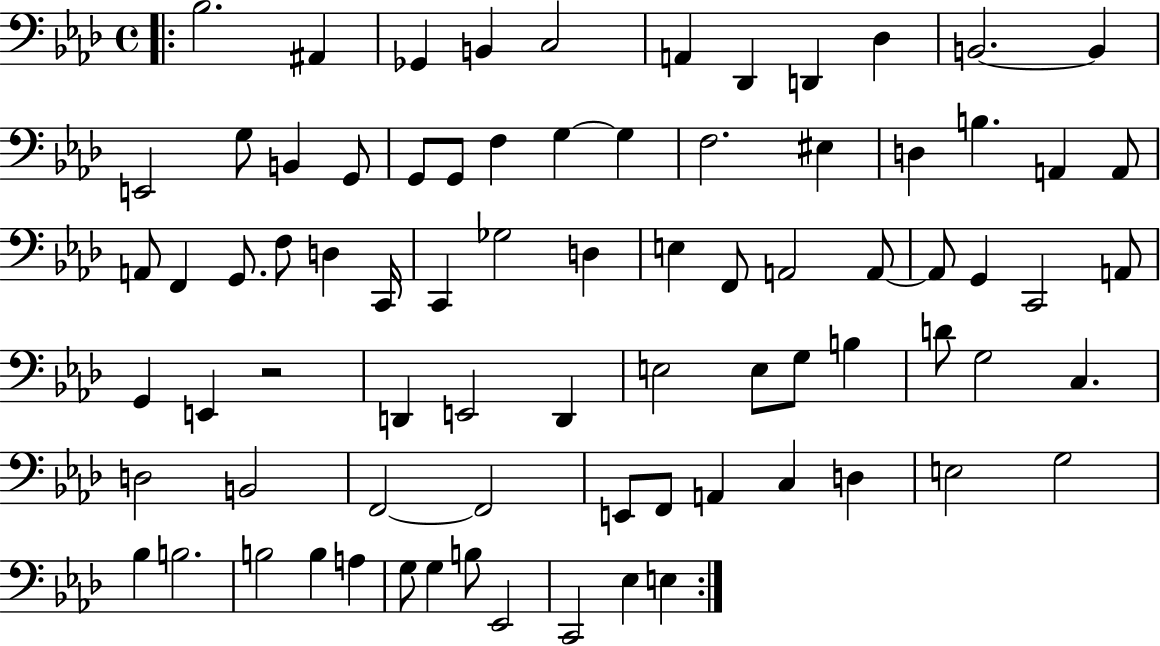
{
  \clef bass
  \time 4/4
  \defaultTimeSignature
  \key aes \major
  \repeat volta 2 { \bar ".|:" bes2. ais,4 | ges,4 b,4 c2 | a,4 des,4 d,4 des4 | b,2.~ b,4 | \break e,2 g8 b,4 g,8 | g,8 g,8 f4 g4~ g4 | f2. eis4 | d4 b4. a,4 a,8 | \break a,8 f,4 g,8. f8 d4 c,16 | c,4 ges2 d4 | e4 f,8 a,2 a,8~ | a,8 g,4 c,2 a,8 | \break g,4 e,4 r2 | d,4 e,2 d,4 | e2 e8 g8 b4 | d'8 g2 c4. | \break d2 b,2 | f,2~ f,2 | e,8 f,8 a,4 c4 d4 | e2 g2 | \break bes4 b2. | b2 b4 a4 | g8 g4 b8 ees,2 | c,2 ees4 e4 | \break }
}